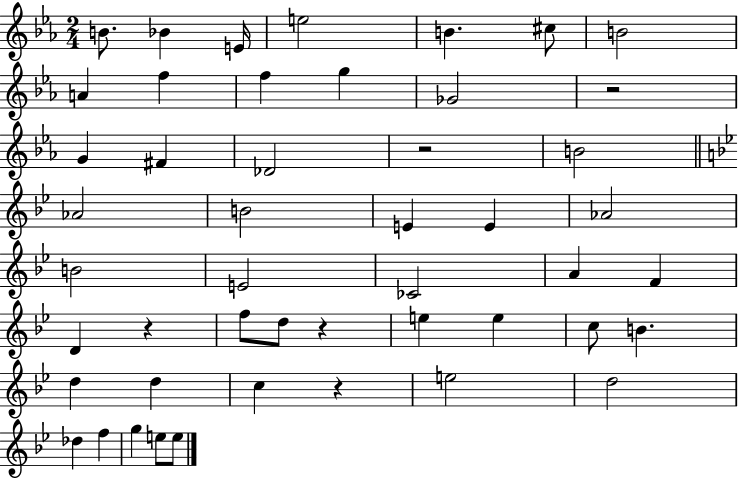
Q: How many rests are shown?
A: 5